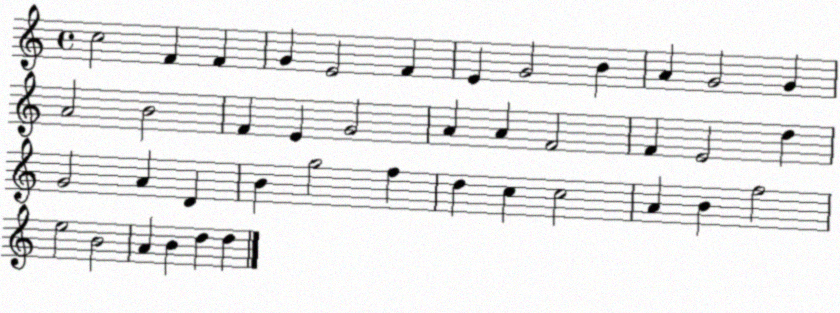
X:1
T:
M:C
L:1/8
K:C
c4 F2 F2 | G2 E4 F2 | E2 G4 B2 | A2 G4 G2 |
A4 B4 | F2 E2 G4 | A2 A2 F4 | F2 E4 d2 |
G4 A2 D2 | B2 g4 f2 | d2 c2 c4 | A2 B2 f4 |
e4 B4 | A2 B2 d2 d2 |]